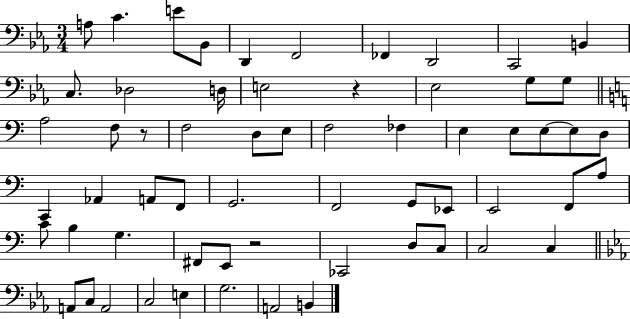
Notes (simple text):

A3/e C4/q. E4/e Bb2/e D2/q F2/h Fb2/q D2/h C2/h B2/q C3/e. Db3/h D3/s E3/h R/q Eb3/h G3/e G3/e A3/h F3/e R/e F3/h D3/e E3/e F3/h Fb3/q E3/q E3/e E3/e E3/e D3/e C2/q Ab2/q A2/e F2/e G2/h. F2/h G2/e Eb2/e E2/h F2/e A3/e C4/e B3/q G3/q. F#2/e E2/e R/h Cb2/h D3/e C3/e C3/h C3/q A2/e C3/e A2/h C3/h E3/q G3/h. A2/h B2/q